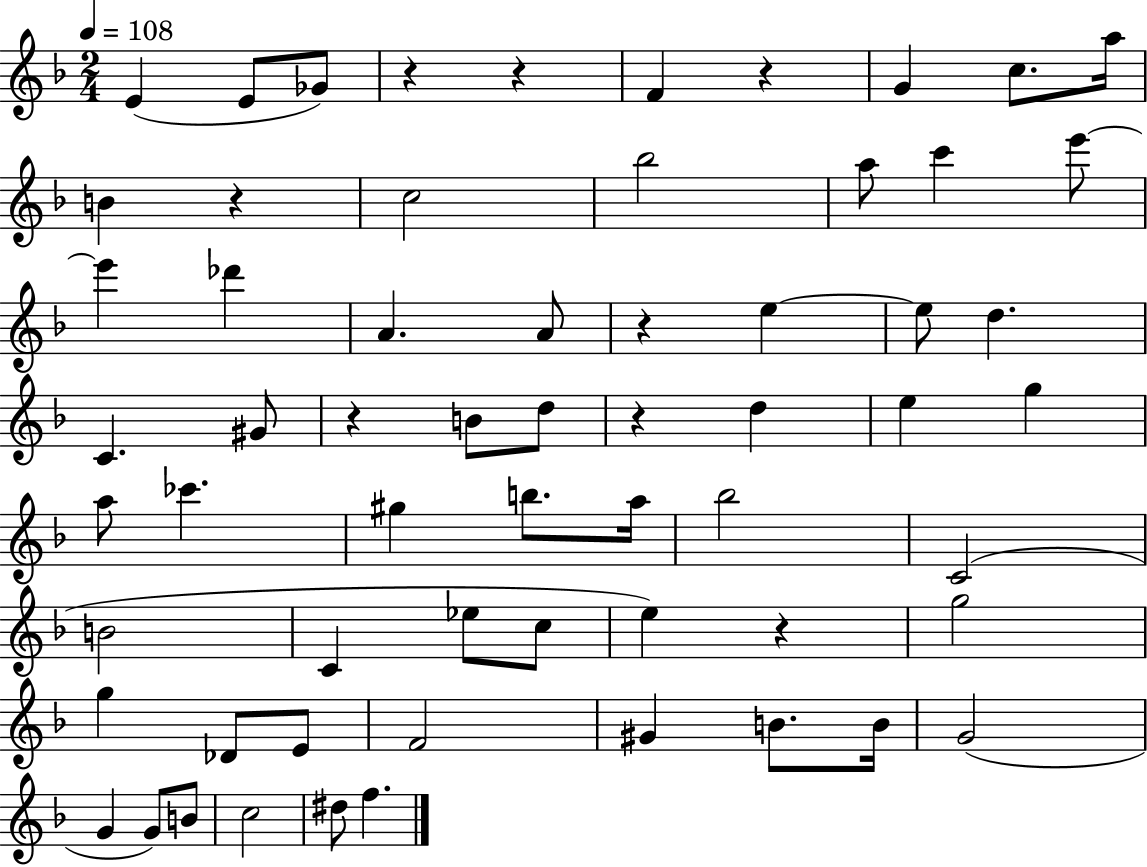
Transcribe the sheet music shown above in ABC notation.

X:1
T:
M:2/4
L:1/8
Q:1/4=108
K:F
(E2 E _G) | z2 z2 | F2 z2 | G2 c3/2 a/2 |
=B2 z2 | c4 | b4 | a c'2 e'- |
e'2 _d'2 | A3 A | z2 e2- | e d3 |
C3 ^G | z2 =B d | z2 d2 | e2 g2 |
a _c'3 | ^g2 =b3/2 a/2 | b4 | (C4 |
=B4 | C2 _e c | e2) z2 | g4 |
g2 _D E | F4 | ^G2 =B3/2 =B/2 | (G4 |
G2 G) =B | c4 | ^d f3 |]